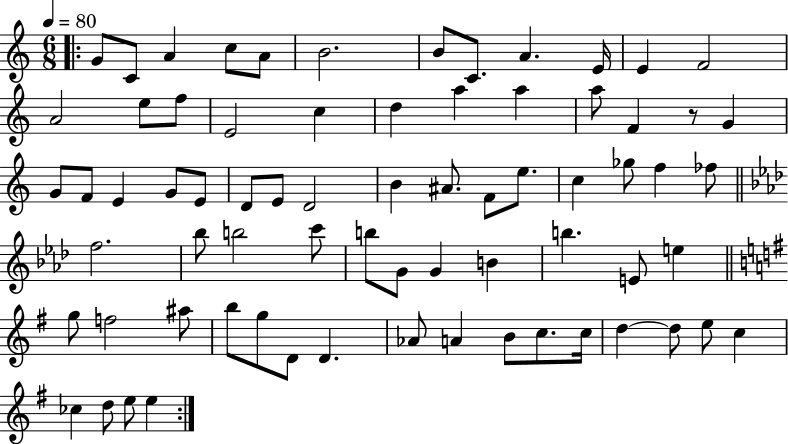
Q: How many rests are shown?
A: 1